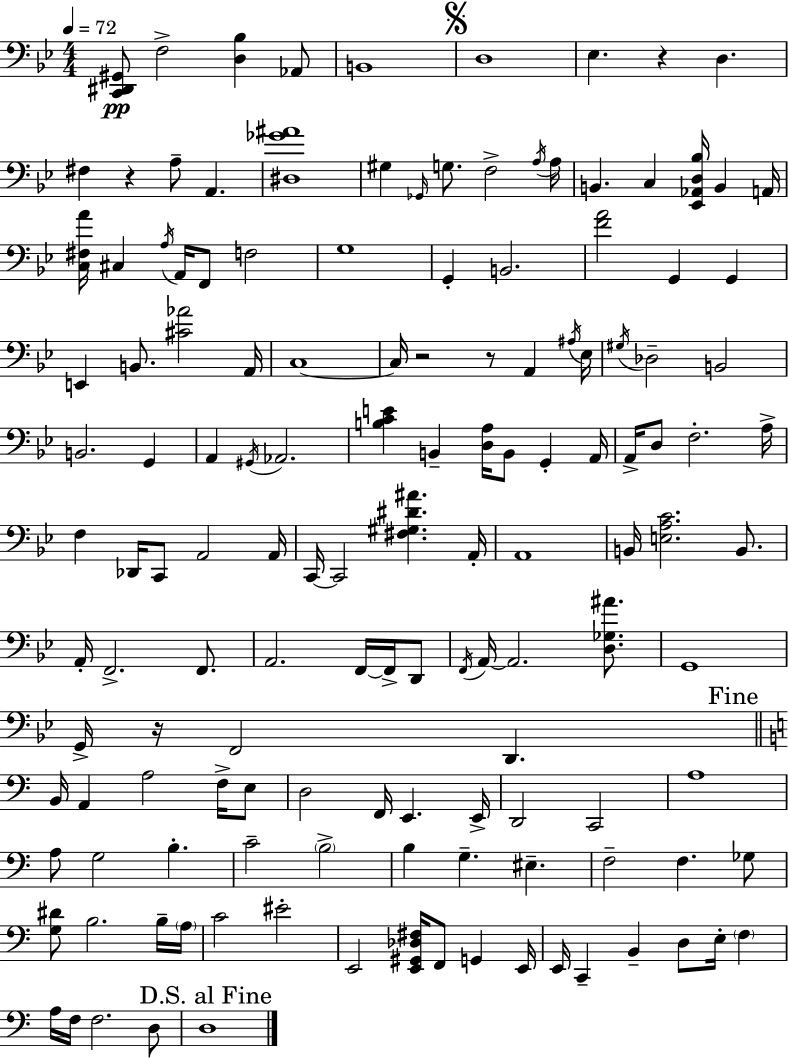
[C2,D#2,G#2]/e F3/h [D3,Bb3]/q Ab2/e B2/w D3/w Eb3/q. R/q D3/q. F#3/q R/q A3/e A2/q. [D#3,Gb4,A#4]/w G#3/q {Gb2/s} G3/e. F3/h {A3/s} A3/s B2/q. C3/q [Eb2,Ab2,D3,Bb3]/s B2/q A2/s [C3,F#3,A4]/s C#3/q {A3/s} A2/s F2/e F3/h G3/w G2/q B2/h. [F4,A4]/h G2/q G2/q E2/q B2/e. [C#4,Ab4]/h A2/s C3/w C3/s R/h R/e A2/q {A#3/s} Eb3/s {G#3/s} Db3/h B2/h B2/h. G2/q A2/q {G#2/s} Ab2/h. [B3,C4,E4]/q B2/q [D3,A3]/s B2/e G2/q A2/s A2/s D3/e F3/h. A3/s F3/q Db2/s C2/e A2/h A2/s C2/s C2/h [F#3,G#3,D#4,A#4]/q. A2/s A2/w B2/s [E3,A3,C4]/h. B2/e. A2/s F2/h. F2/e. A2/h. F2/s F2/s D2/e {F2/s} A2/s A2/h. [D3,Gb3,A#4]/e. G2/w G2/s R/s F2/h D2/q. B2/s A2/q A3/h F3/s E3/e D3/h F2/s E2/q. E2/s D2/h C2/h A3/w A3/e G3/h B3/q. C4/h B3/h B3/q G3/q. E#3/q. F3/h F3/q. Gb3/e [G3,D#4]/e B3/h. B3/s A3/s C4/h E#4/h E2/h [E2,G#2,Db3,F#3]/s F2/e G2/q E2/s E2/s C2/q B2/q D3/e E3/s F3/q A3/s F3/s F3/h. D3/e D3/w